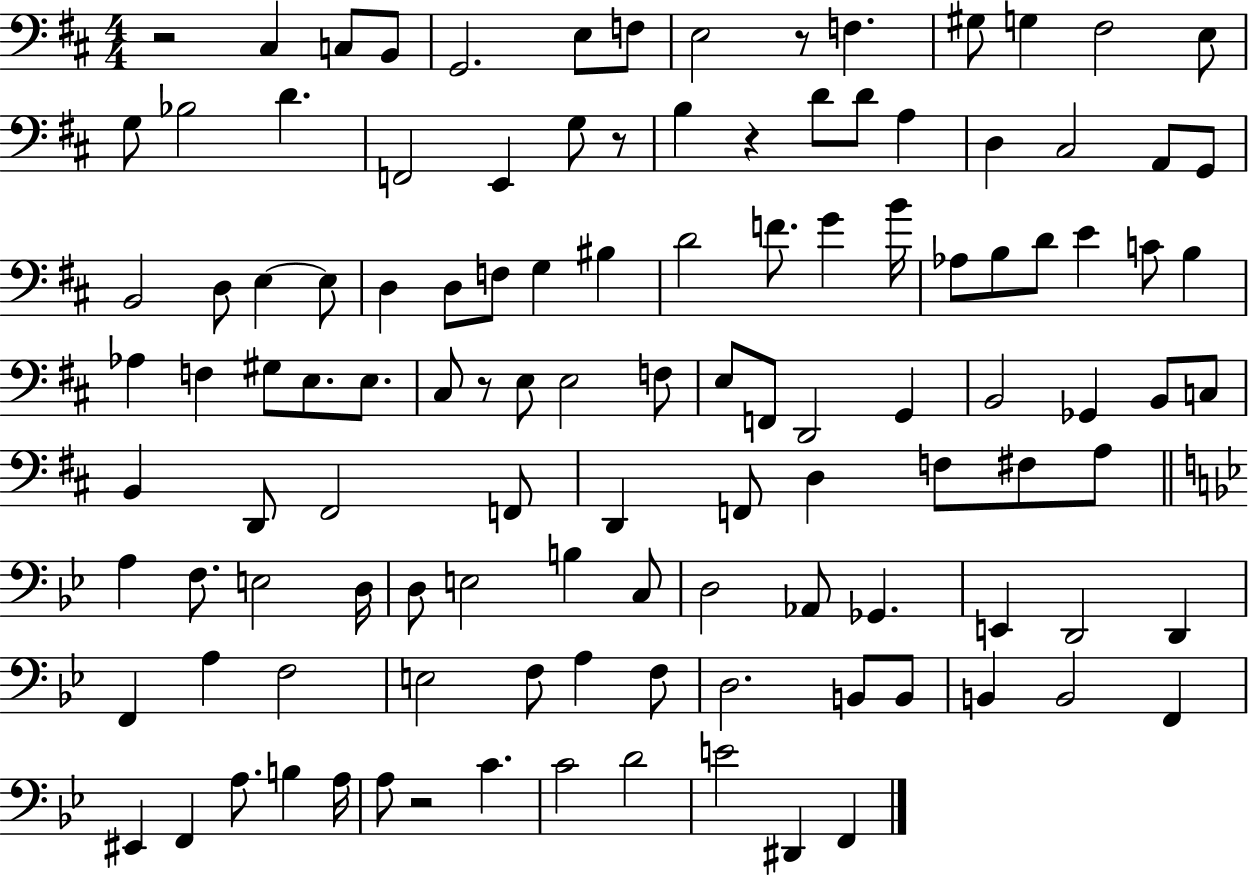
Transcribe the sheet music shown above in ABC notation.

X:1
T:
M:4/4
L:1/8
K:D clef=bass
z4 C,2 =C, B,, | G,,6 E, =F, | E,4 z =F,3 | ^G, =G,2 F,4 E, |
G, _B,4 D3 | =F,,4 E,,2 G, z | B,2 z2 D D A,2 | D,2 C,4 A,, G,, |
B,,4 D, E,2- E, | D,2 D, =F, G,2 ^B,2 | D4 =F3/2 G2 B/2 | _A, B, D E2 =C B,2 |
_A,2 =F,2 ^G, E,3/2 E,3/2 | C, z E, E,4 =F, | E, =F,, D,,4 G,,2 | B,,4 _G,,2 B,, =C, |
B,,2 D,, F,,4 =F,, | D,,2 =F,, D,2 =F, ^F, A, ||
K:Bb clef=bass
A,2 F,3/2 =E,4 D,/2 | D, =E,4 =B,2 C, | D,4 _A,, _G,,3 | =E,,2 D,,4 D,,2 |
F,,2 A,2 F,4 | =E,4 F, A,2 F, | D,6 =B,, =B,, | =B,,2 =B,,4 F,,2 |
^E,,2 F,,2 A,3/2 =B,2 A,/2 | A, z4 C3 | C4 D4 | =E4 ^D,,2 F,,2 |]